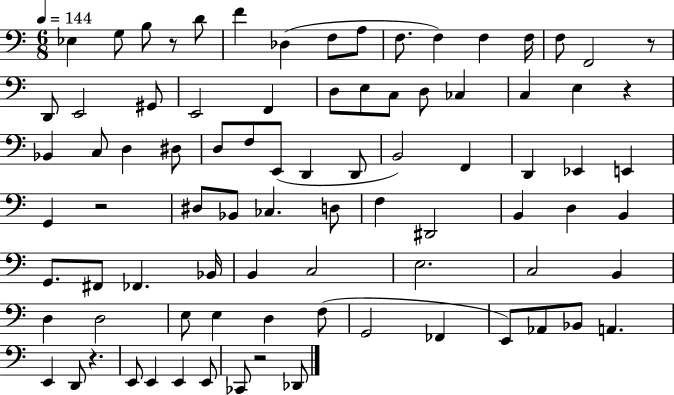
Eb3/q G3/e B3/e R/e D4/e F4/q Db3/q F3/e A3/e F3/e. F3/q F3/q F3/s F3/e F2/h R/e D2/e E2/h G#2/e E2/h F2/q D3/e E3/e C3/e D3/e Cb3/q C3/q E3/q R/q Bb2/q C3/e D3/q D#3/e D3/e F3/e E2/e D2/q D2/e B2/h F2/q D2/q Eb2/q E2/q G2/q R/h D#3/e Bb2/e Cb3/q. D3/e F3/q D#2/h B2/q D3/q B2/q G2/e. F#2/e Fb2/q. Bb2/s B2/q C3/h E3/h. C3/h B2/q D3/q D3/h E3/e E3/q D3/q F3/e G2/h Fb2/q E2/e Ab2/e Bb2/e A2/q. E2/q D2/e R/q. E2/e E2/q E2/q E2/e Cb2/e R/h Db2/e